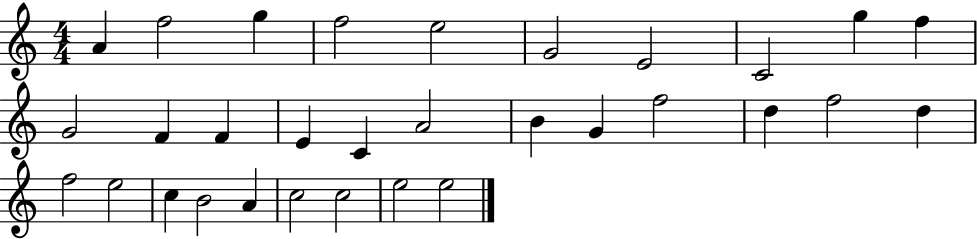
{
  \clef treble
  \numericTimeSignature
  \time 4/4
  \key c \major
  a'4 f''2 g''4 | f''2 e''2 | g'2 e'2 | c'2 g''4 f''4 | \break g'2 f'4 f'4 | e'4 c'4 a'2 | b'4 g'4 f''2 | d''4 f''2 d''4 | \break f''2 e''2 | c''4 b'2 a'4 | c''2 c''2 | e''2 e''2 | \break \bar "|."
}